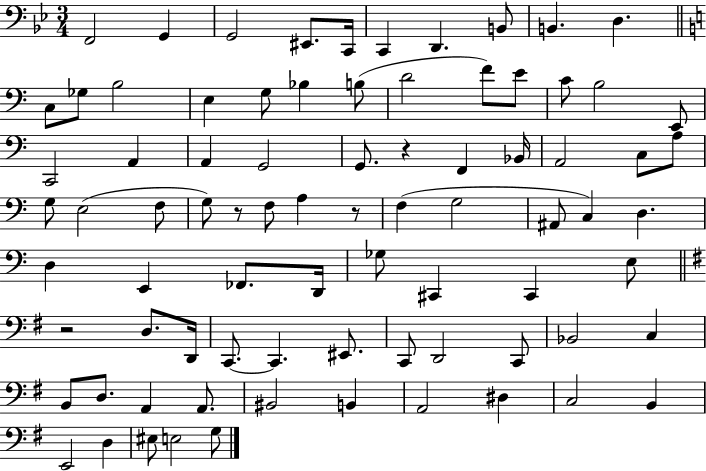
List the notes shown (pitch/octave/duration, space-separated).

F2/h G2/q G2/h E#2/e. C2/s C2/q D2/q. B2/e B2/q. D3/q. C3/e Gb3/e B3/h E3/q G3/e Bb3/q B3/e D4/h F4/e E4/e C4/e B3/h E2/e C2/h A2/q A2/q G2/h G2/e. R/q F2/q Bb2/s A2/h C3/e A3/e G3/e E3/h F3/e G3/e R/e F3/e A3/q R/e F3/q G3/h A#2/e C3/q D3/q. D3/q E2/q Fb2/e. D2/s Gb3/e C#2/q C#2/q E3/e R/h D3/e. D2/s C2/e. C2/q. E#2/e. C2/e D2/h C2/e Bb2/h C3/q B2/e D3/e. A2/q A2/e. B#2/h B2/q A2/h D#3/q C3/h B2/q E2/h D3/q E#3/e E3/h G3/e